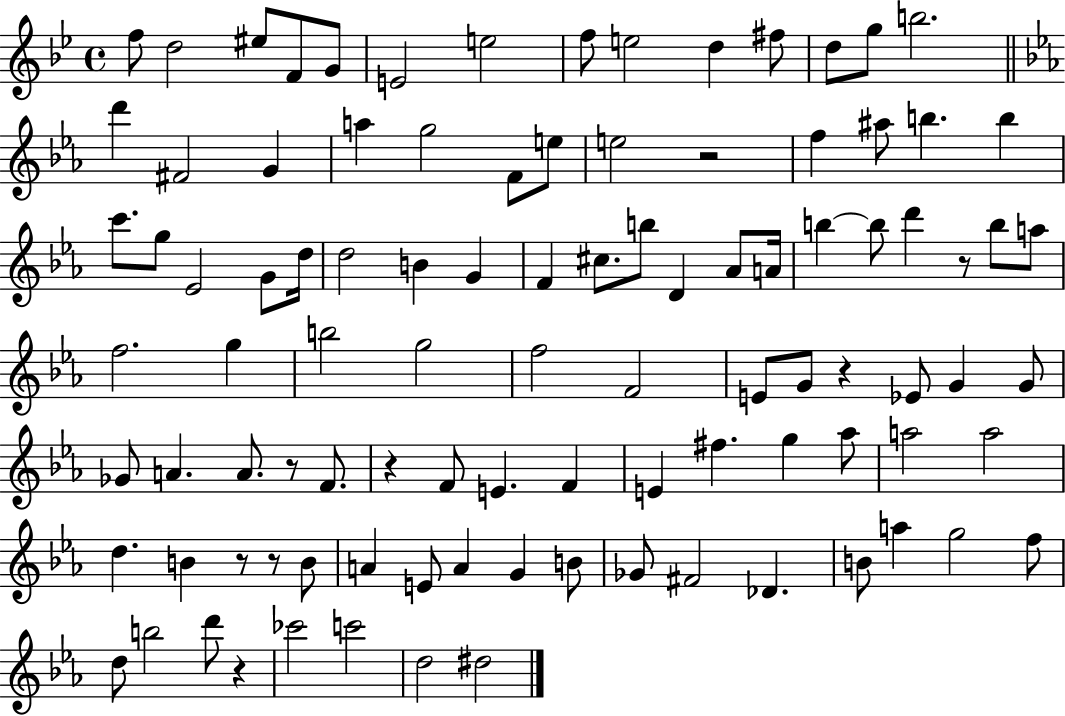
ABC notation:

X:1
T:
M:C
L:1/8
K:Bb
f d4 ^e F G | =E4 =e4 | f =e4 d2 ^f | d g =b6 ||
K:Cm
d'2 ^F4 G2 | =a2 g4 F =e | =e4 z4 | f2 ^a =b3 =b2 |
c'3/2 g E4 G d/2 | d4 =B2 G2 | F2 ^c3/2 =b D2 A =A/2 | =b2- =b d'2 z =b =a |
f6 g2 | =b4 g4 | f4 F4 | =E G z2 _E G2 G |
_G =A3 =A3/2 z F3/2 | z2 F =E3 F2 | =E2 ^f3 g2 a | =a4 =a4 |
d3 =B2 z z =B | =A2 =E =A2 G2 =B | _G ^F4 _D3 | =B =a2 g4 f |
d =b4 d' z2 | _c'4 =c'4 | d4 ^d4 |]